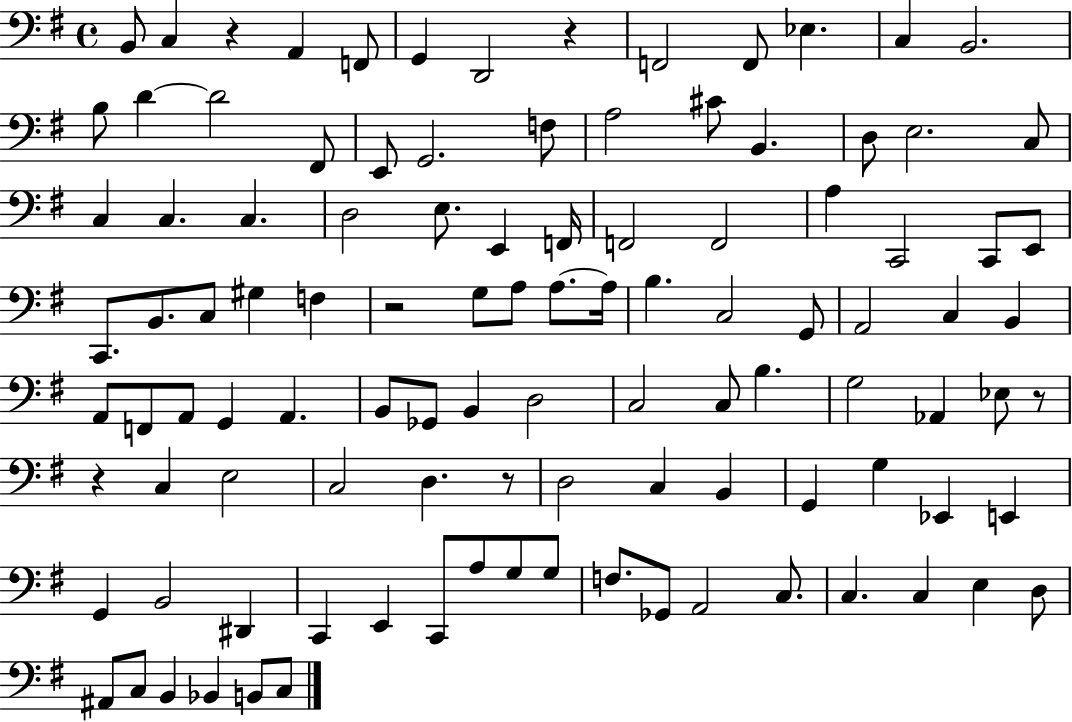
{
  \clef bass
  \time 4/4
  \defaultTimeSignature
  \key g \major
  b,8 c4 r4 a,4 f,8 | g,4 d,2 r4 | f,2 f,8 ees4. | c4 b,2. | \break b8 d'4~ d'2 fis,8 | e,8 g,2. f8 | a2 cis'8 b,4. | d8 e2. c8 | \break c4 c4. c4. | d2 e8. e,4 f,16 | f,2 f,2 | a4 c,2 c,8 e,8 | \break c,8. b,8. c8 gis4 f4 | r2 g8 a8 a8.~ a16 | b4. c2 g,8 | a,2 c4 b,4 | \break a,8 f,8 a,8 g,4 a,4. | b,8 ges,8 b,4 d2 | c2 c8 b4. | g2 aes,4 ees8 r8 | \break r4 c4 e2 | c2 d4. r8 | d2 c4 b,4 | g,4 g4 ees,4 e,4 | \break g,4 b,2 dis,4 | c,4 e,4 c,8 a8 g8 g8 | f8. ges,8 a,2 c8. | c4. c4 e4 d8 | \break ais,8 c8 b,4 bes,4 b,8 c8 | \bar "|."
}